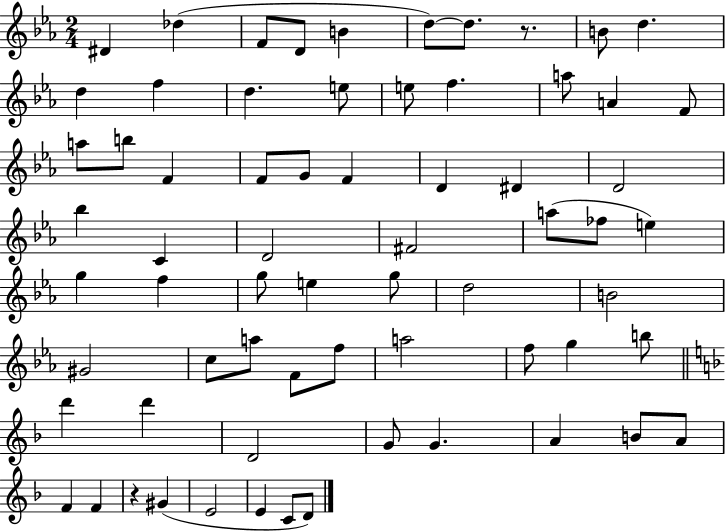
D#4/q Db5/q F4/e D4/e B4/q D5/e D5/e. R/e. B4/e D5/q. D5/q F5/q D5/q. E5/e E5/e F5/q. A5/e A4/q F4/e A5/e B5/e F4/q F4/e G4/e F4/q D4/q D#4/q D4/h Bb5/q C4/q D4/h F#4/h A5/e Fb5/e E5/q G5/q F5/q G5/e E5/q G5/e D5/h B4/h G#4/h C5/e A5/e F4/e F5/e A5/h F5/e G5/q B5/e D6/q D6/q D4/h G4/e G4/q. A4/q B4/e A4/e F4/q F4/q R/q G#4/q E4/h E4/q C4/e D4/e